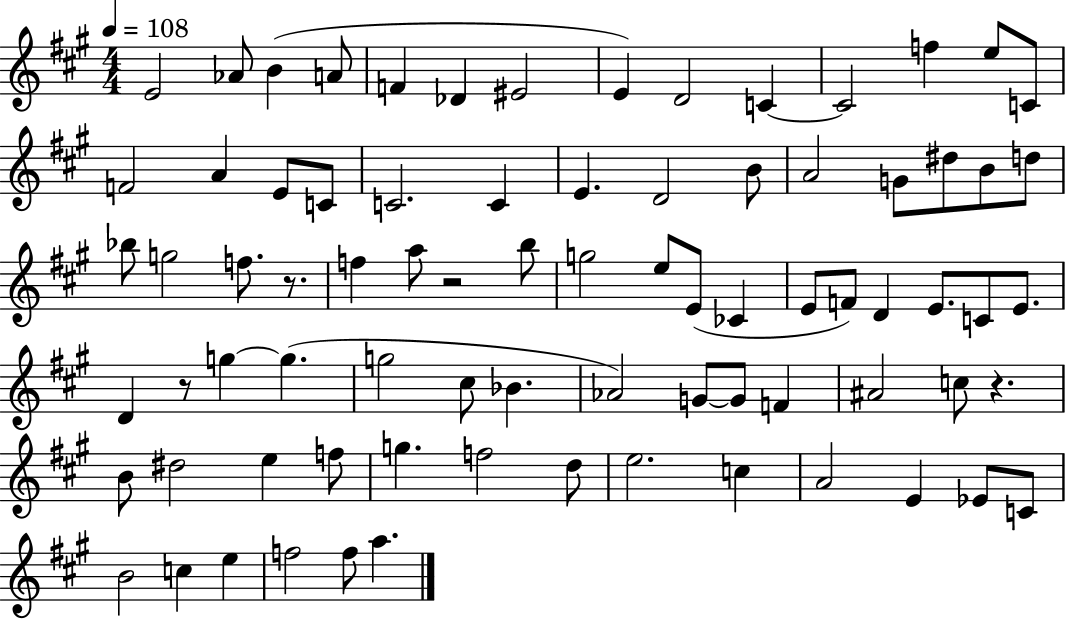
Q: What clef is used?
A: treble